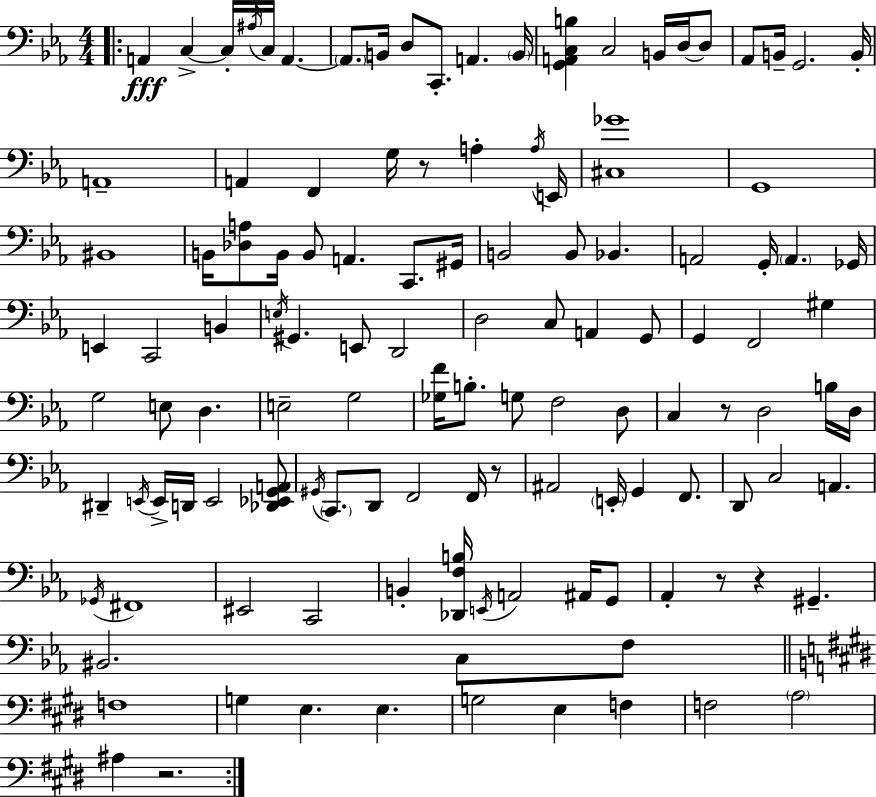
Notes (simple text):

A2/q C3/q C3/s {A#3/s} C3/s A2/q. A2/e. B2/s D3/e C2/e. A2/q. B2/s [G2,A2,C3,B3]/q C3/h B2/s D3/s D3/e Ab2/e B2/s G2/h. B2/s A2/w A2/q F2/q G3/s R/e A3/q {A3/s} E2/s [C#3,Gb4]/w G2/w B#2/w B2/s [Db3,A3]/e B2/s B2/e A2/q. C2/e. G#2/s B2/h B2/e Bb2/q. A2/h G2/s A2/q. Gb2/s E2/q C2/h B2/q {E3/s} G#2/q. E2/e D2/h D3/h C3/e A2/q G2/e G2/q F2/h G#3/q G3/h E3/e D3/q. E3/h G3/h [Gb3,F4]/s B3/e. G3/e F3/h D3/e C3/q R/e D3/h B3/s D3/s D#2/q {E2/s} E2/s D2/s E2/h [Db2,Eb2,G2,A2]/e {G#2/s} C2/e. D2/e F2/h F2/s R/e A#2/h E2/s G2/q F2/e. D2/e C3/h A2/q. {Gb2/s} F#2/w E#2/h C2/h B2/q [Db2,F3,B3]/s {E2/s} A2/h A#2/s G2/e Ab2/q R/e R/q G#2/q. B#2/h. C3/e F3/e F3/w G3/q E3/q. E3/q. G3/h E3/q F3/q F3/h A3/h A#3/q R/h.